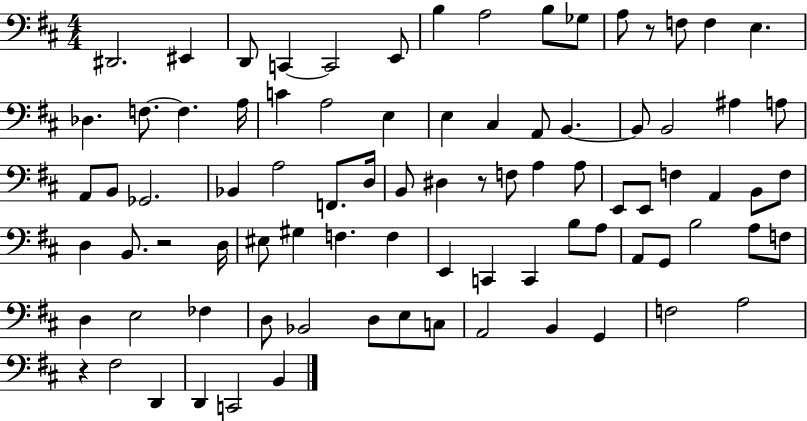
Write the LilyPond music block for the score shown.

{
  \clef bass
  \numericTimeSignature
  \time 4/4
  \key d \major
  dis,2. eis,4 | d,8 c,4~ c,2 e,8 | b4 a2 b8 ges8 | a8 r8 f8 f4 e4. | \break des4. f8.~ f4. a16 | c'4 a2 e4 | e4 cis4 a,8 b,4.~ | b,8 b,2 ais4 a8 | \break a,8 b,8 ges,2. | bes,4 a2 f,8. d16 | b,8 dis4 r8 f8 a4 a8 | e,8 e,8 f4 a,4 b,8 f8 | \break d4 b,8. r2 d16 | eis8 gis4 f4. f4 | e,4 c,4 c,4 b8 a8 | a,8 g,8 b2 a8 f8 | \break d4 e2 fes4 | d8 bes,2 d8 e8 c8 | a,2 b,4 g,4 | f2 a2 | \break r4 fis2 d,4 | d,4 c,2 b,4 | \bar "|."
}